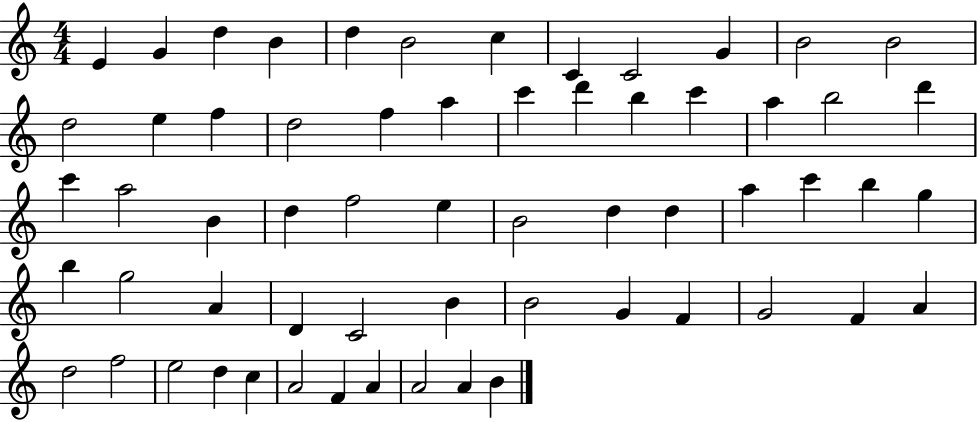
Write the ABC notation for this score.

X:1
T:
M:4/4
L:1/8
K:C
E2 G2 d2 B2 | d2 B4 c2 | C2 C4 G2 | B4 B4 |
d4 e2 f2 | d4 f2 a2 | c'2 d'2 b2 c'2 | a2 b4 d'2 |
c'2 a4 B2 | d2 f4 e2 | B4 d2 d2 | a2 c'2 b2 g2 |
b2 g4 A2 | D2 C4 B2 | B4 G2 F2 | G4 F2 A2 |
d4 f4 | e4 d2 c2 | A4 F2 A2 | A4 A2 B2 |]